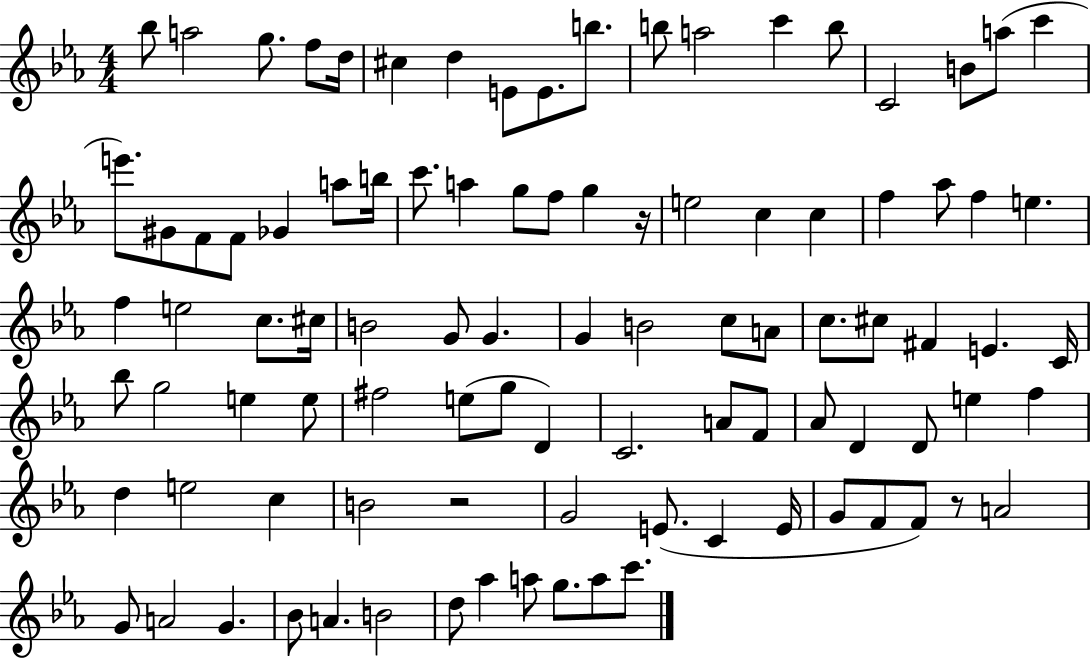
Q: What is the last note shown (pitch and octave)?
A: C6